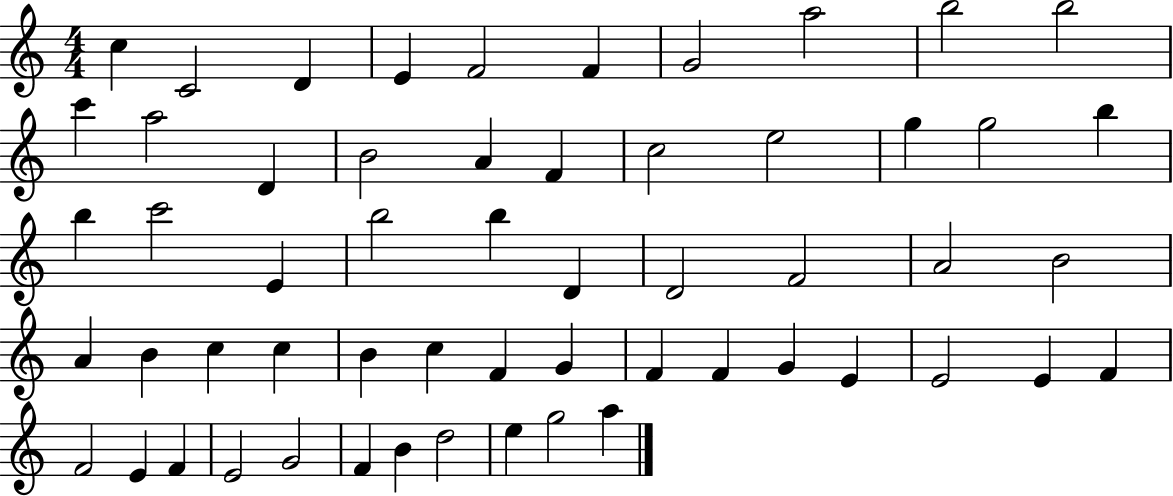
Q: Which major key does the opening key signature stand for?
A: C major